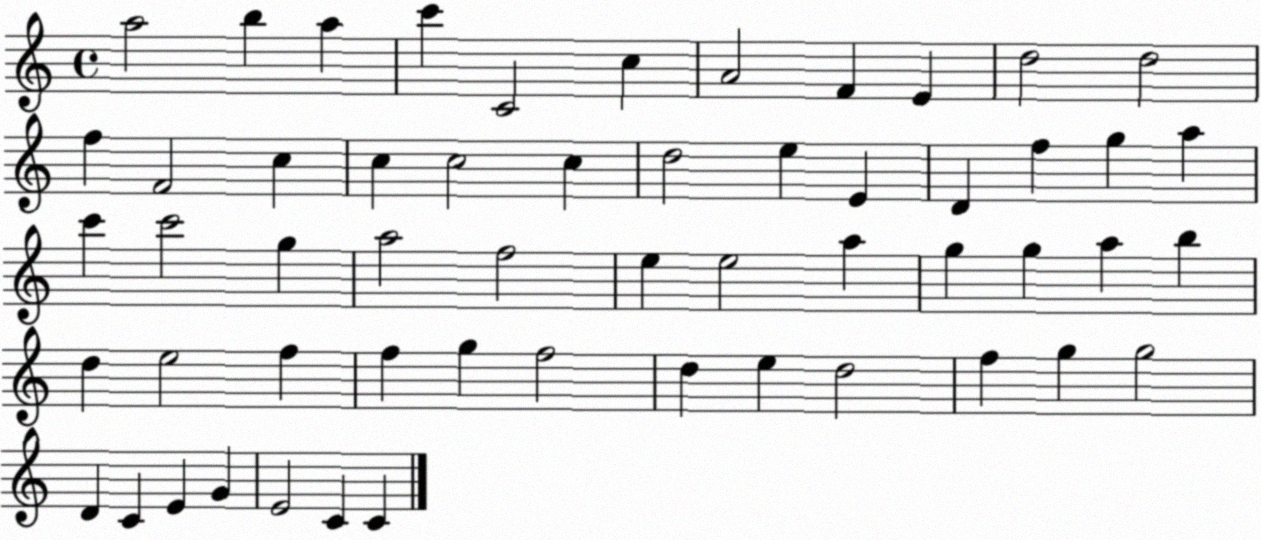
X:1
T:
M:C
L:1/8
K:C
a4 b2 a2 | c'2 C4 c2 | A4 F2 E2 | d4 d4 |
f2 F4 c2 | c2 c4 c2 | d4 e2 E2 | D2 f2 g2 a2 |
c'2 c'4 g2 | a4 f4 | e2 e4 a2 | g2 g2 a2 b2 |
d2 e4 f2 | f2 g2 f4 | d2 e2 d4 | f2 g2 g4 |
D2 C2 E2 G2 | E4 C2 C2 |]